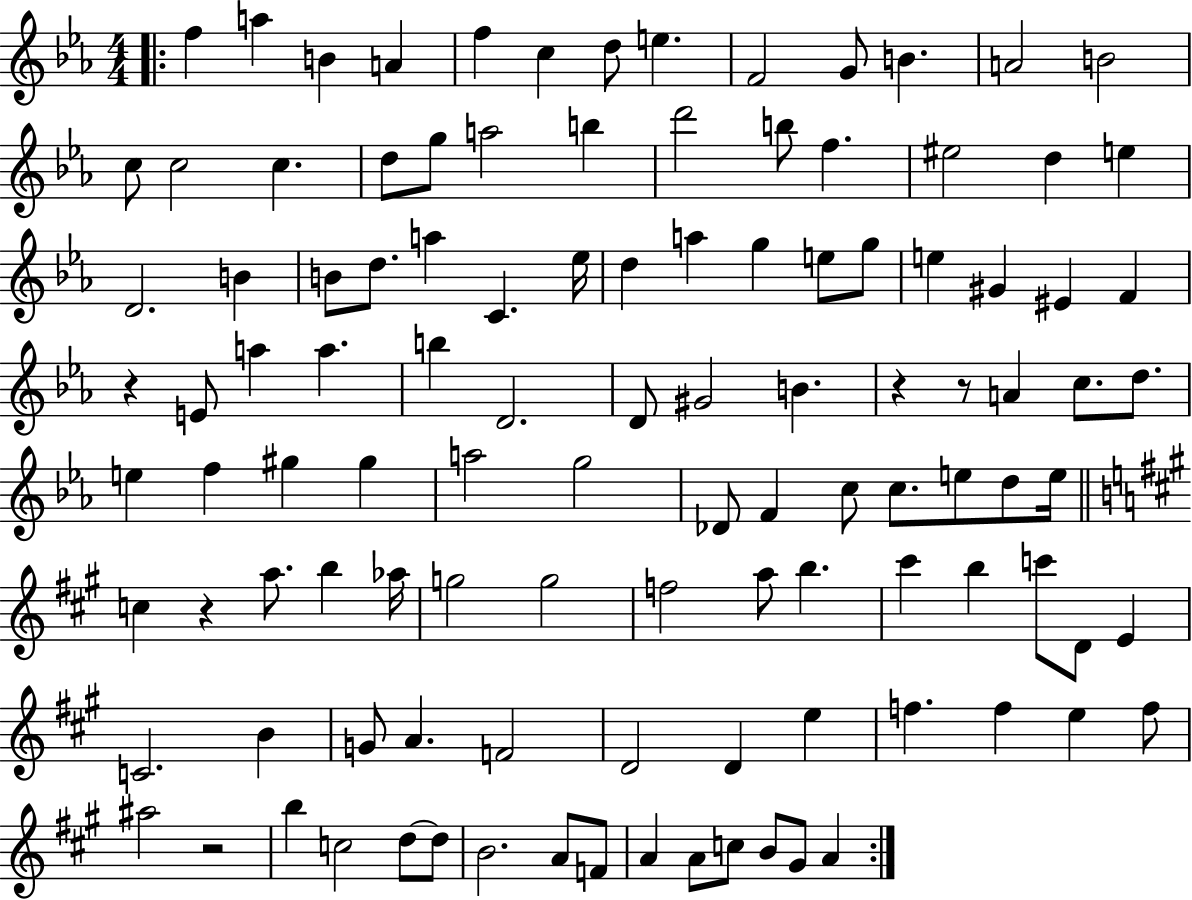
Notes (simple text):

F5/q A5/q B4/q A4/q F5/q C5/q D5/e E5/q. F4/h G4/e B4/q. A4/h B4/h C5/e C5/h C5/q. D5/e G5/e A5/h B5/q D6/h B5/e F5/q. E#5/h D5/q E5/q D4/h. B4/q B4/e D5/e. A5/q C4/q. Eb5/s D5/q A5/q G5/q E5/e G5/e E5/q G#4/q E#4/q F4/q R/q E4/e A5/q A5/q. B5/q D4/h. D4/e G#4/h B4/q. R/q R/e A4/q C5/e. D5/e. E5/q F5/q G#5/q G#5/q A5/h G5/h Db4/e F4/q C5/e C5/e. E5/e D5/e E5/s C5/q R/q A5/e. B5/q Ab5/s G5/h G5/h F5/h A5/e B5/q. C#6/q B5/q C6/e D4/e E4/q C4/h. B4/q G4/e A4/q. F4/h D4/h D4/q E5/q F5/q. F5/q E5/q F5/e A#5/h R/h B5/q C5/h D5/e D5/e B4/h. A4/e F4/e A4/q A4/e C5/e B4/e G#4/e A4/q